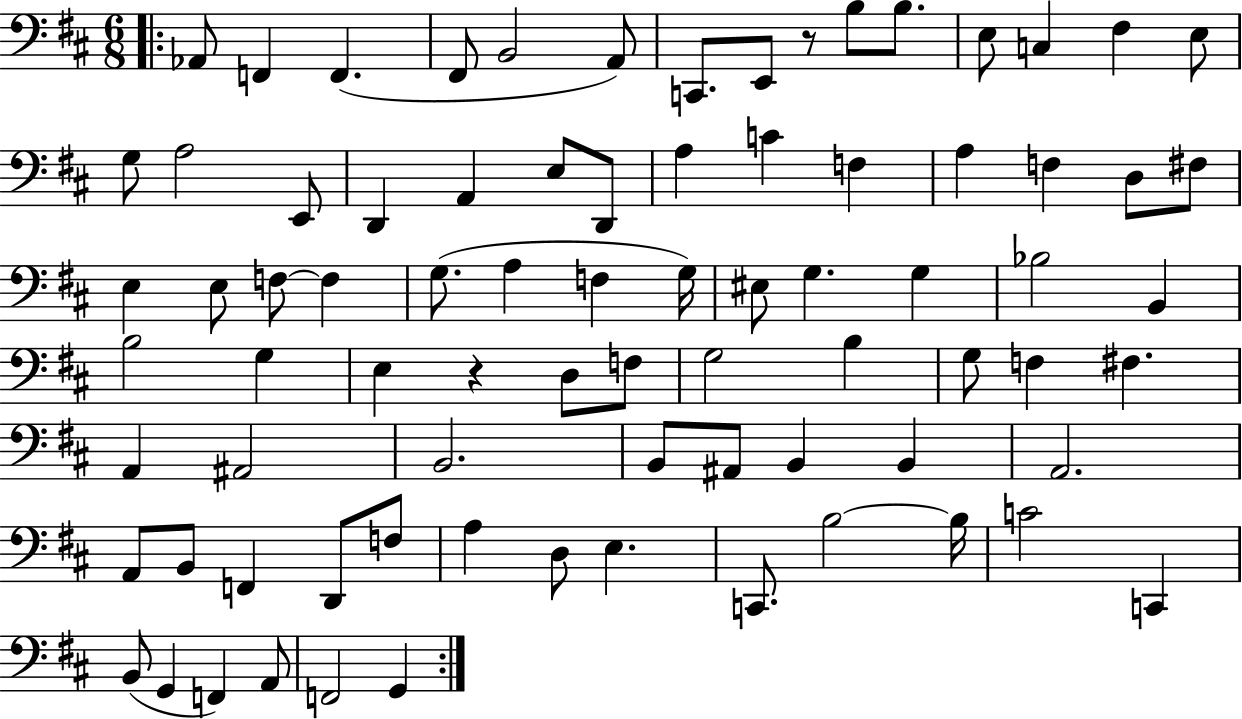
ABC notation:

X:1
T:
M:6/8
L:1/8
K:D clef=bass
|: _A,, =F,,2 (=F,,3 | F,, B,,4 A,,) | =C,,3/2 E,, z B, B,3/2 | E, =C,2 F,2 E, |
G, A,4 E,, | D,,2 A,,2 E, D,, | A,2 =C2 =F,2 | A,2 =F,2 D, ^F, |
E,2 E, =F,- =F,2 | (G,3/2 A,2 =F,2 G,/2) | ^E, G,3 G,2 | _B,4 =B,,2 |
B,4 G,2 | E,2 z2 D, =F, | G,4 B,2 | G, =F,2 ^F,3 |
A,,2 ^A,,4 | B,,6 | B,, ^A,, B,,2 B,,2 | A,,6 |
A,, B,, =F,,2 D,, =F, | A,2 D, E,3 | =C,,3/2 B,4- B,/2 | =C4 =C,,2 |
(B,, G,,2 =F,,2) A,, | =F,,4 G,,2 :|